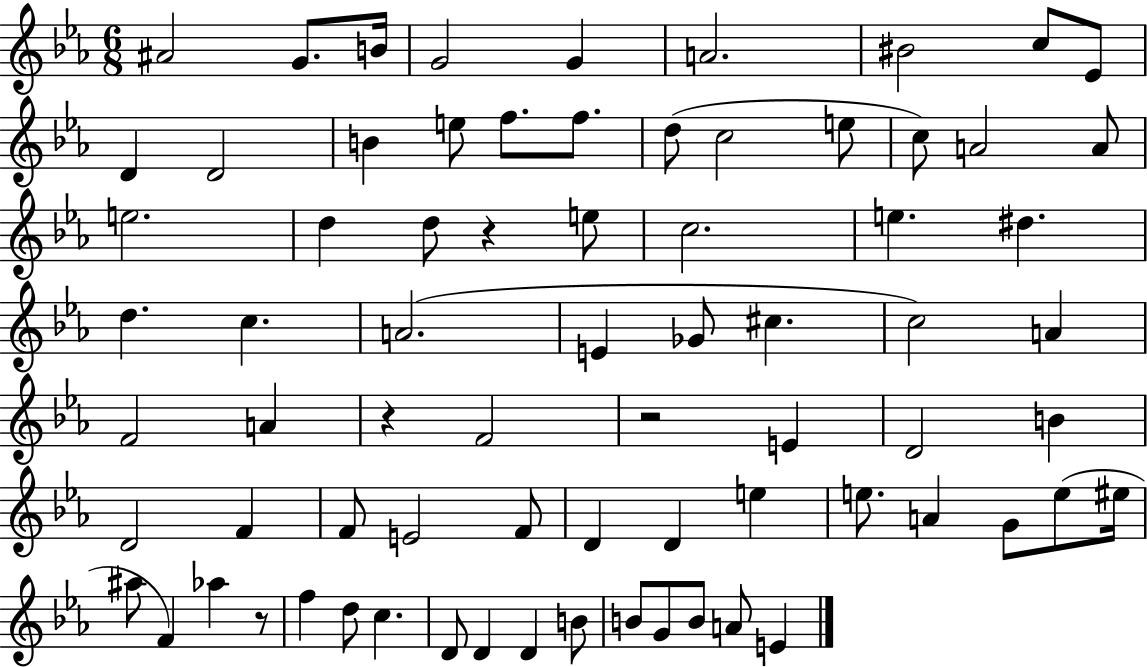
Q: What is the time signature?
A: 6/8